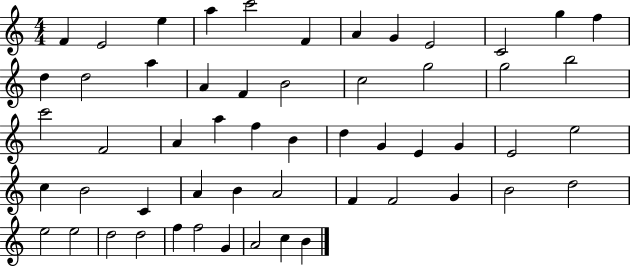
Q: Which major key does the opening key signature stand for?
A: C major